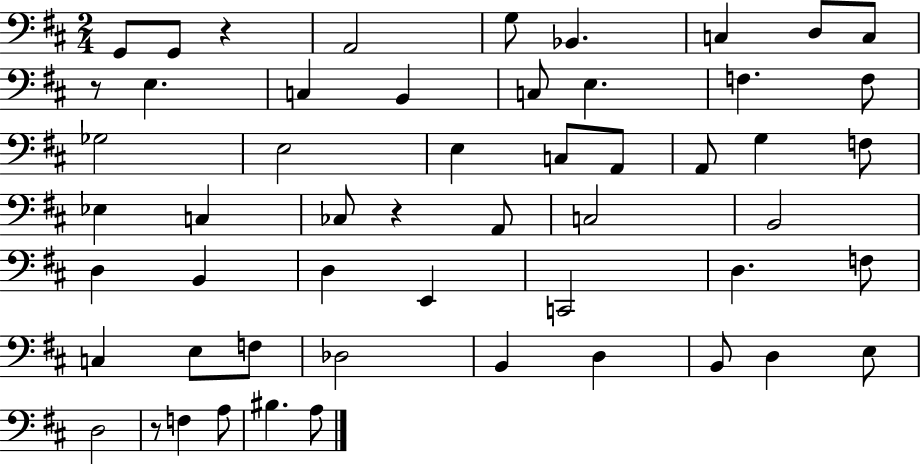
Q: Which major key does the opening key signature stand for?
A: D major